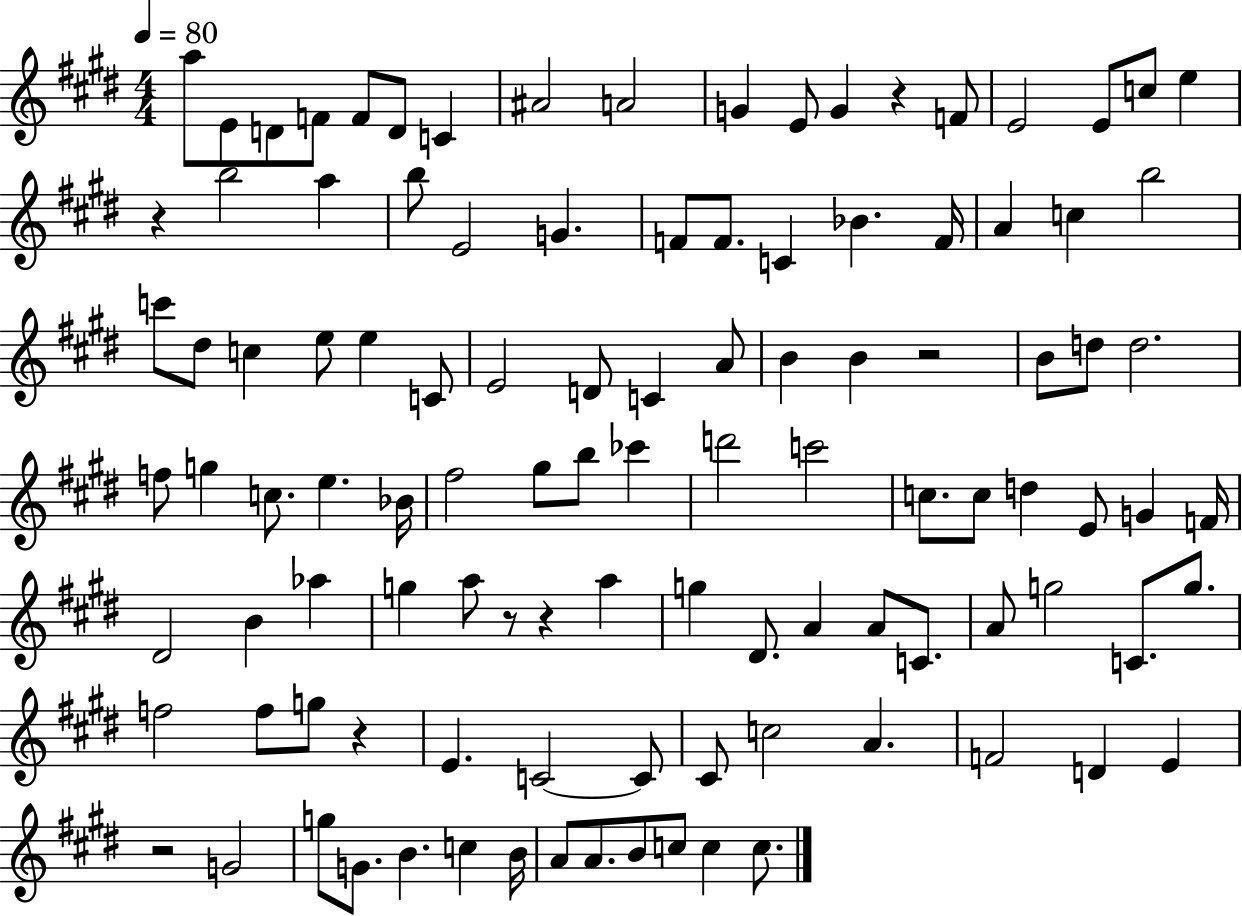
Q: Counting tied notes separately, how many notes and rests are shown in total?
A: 108